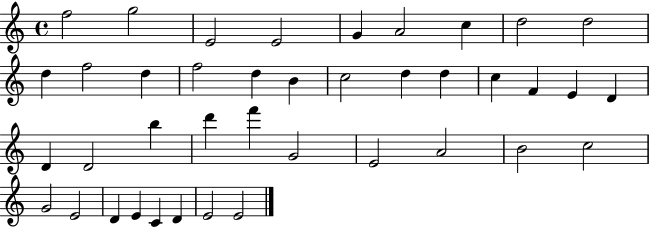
F5/h G5/h E4/h E4/h G4/q A4/h C5/q D5/h D5/h D5/q F5/h D5/q F5/h D5/q B4/q C5/h D5/q D5/q C5/q F4/q E4/q D4/q D4/q D4/h B5/q D6/q F6/q G4/h E4/h A4/h B4/h C5/h G4/h E4/h D4/q E4/q C4/q D4/q E4/h E4/h